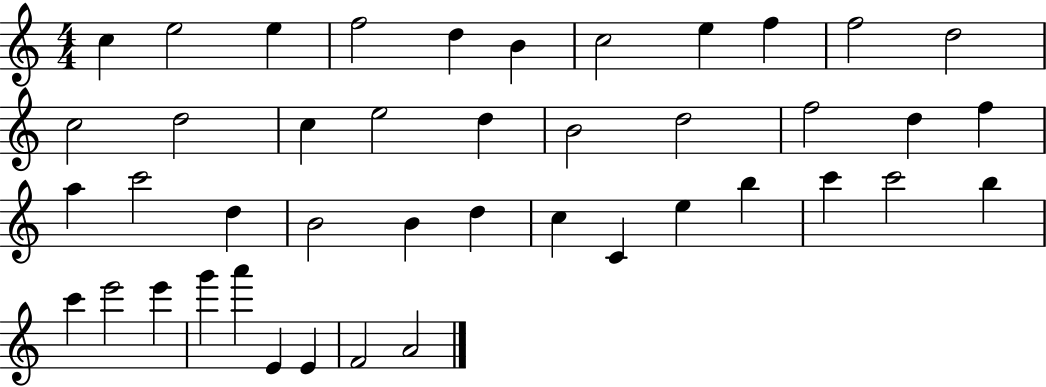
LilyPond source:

{
  \clef treble
  \numericTimeSignature
  \time 4/4
  \key c \major
  c''4 e''2 e''4 | f''2 d''4 b'4 | c''2 e''4 f''4 | f''2 d''2 | \break c''2 d''2 | c''4 e''2 d''4 | b'2 d''2 | f''2 d''4 f''4 | \break a''4 c'''2 d''4 | b'2 b'4 d''4 | c''4 c'4 e''4 b''4 | c'''4 c'''2 b''4 | \break c'''4 e'''2 e'''4 | g'''4 a'''4 e'4 e'4 | f'2 a'2 | \bar "|."
}